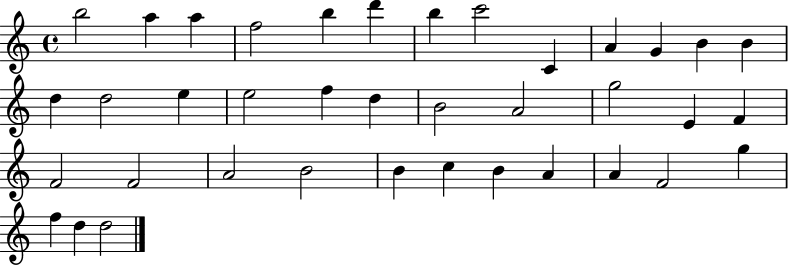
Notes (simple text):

B5/h A5/q A5/q F5/h B5/q D6/q B5/q C6/h C4/q A4/q G4/q B4/q B4/q D5/q D5/h E5/q E5/h F5/q D5/q B4/h A4/h G5/h E4/q F4/q F4/h F4/h A4/h B4/h B4/q C5/q B4/q A4/q A4/q F4/h G5/q F5/q D5/q D5/h